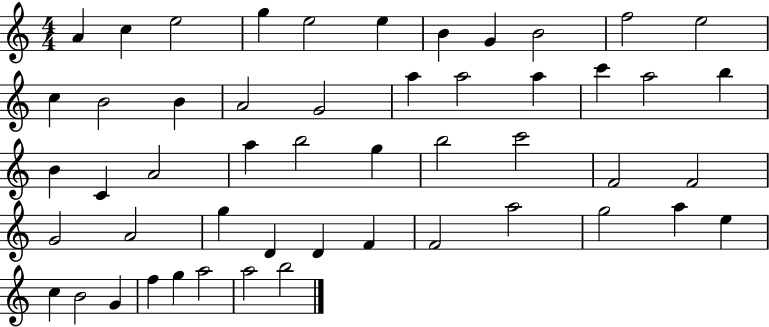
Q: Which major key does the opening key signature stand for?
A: C major